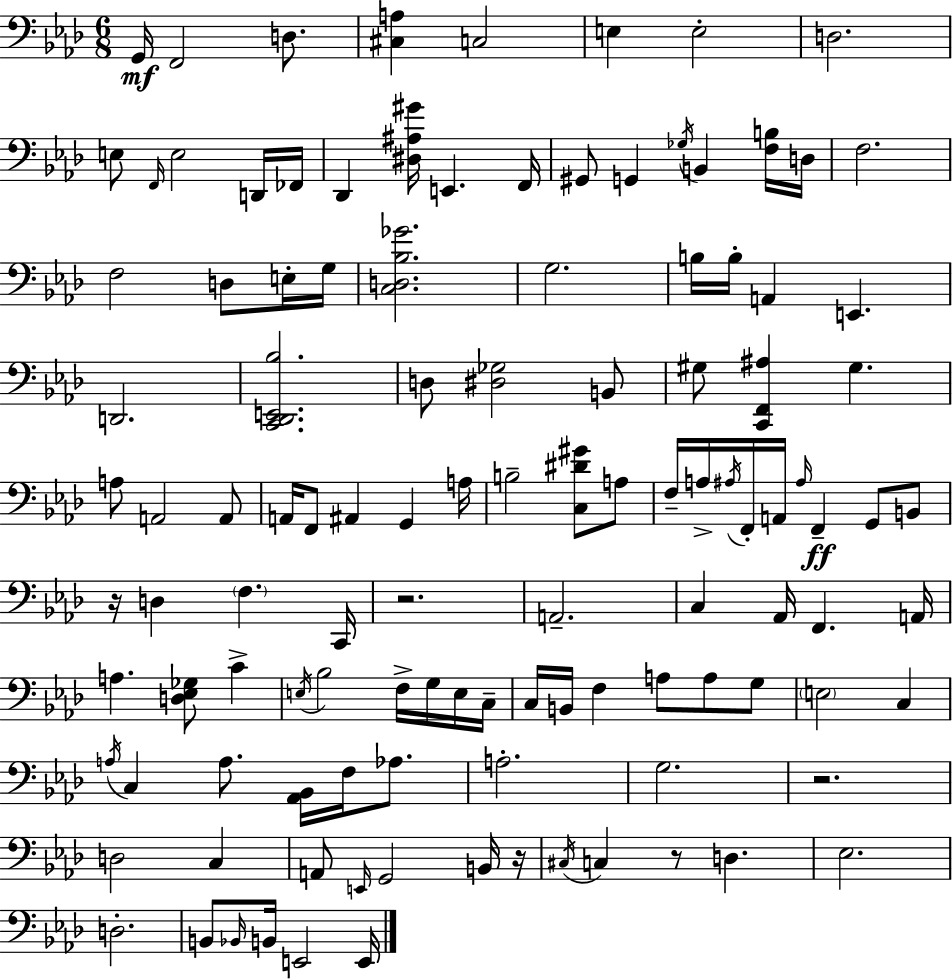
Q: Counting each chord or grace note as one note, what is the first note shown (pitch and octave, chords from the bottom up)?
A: G2